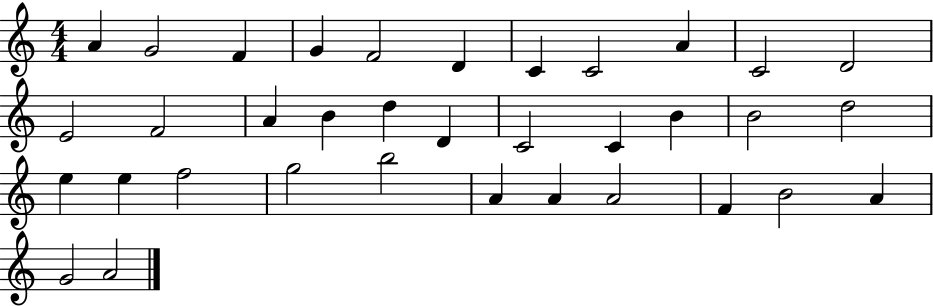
{
  \clef treble
  \numericTimeSignature
  \time 4/4
  \key c \major
  a'4 g'2 f'4 | g'4 f'2 d'4 | c'4 c'2 a'4 | c'2 d'2 | \break e'2 f'2 | a'4 b'4 d''4 d'4 | c'2 c'4 b'4 | b'2 d''2 | \break e''4 e''4 f''2 | g''2 b''2 | a'4 a'4 a'2 | f'4 b'2 a'4 | \break g'2 a'2 | \bar "|."
}